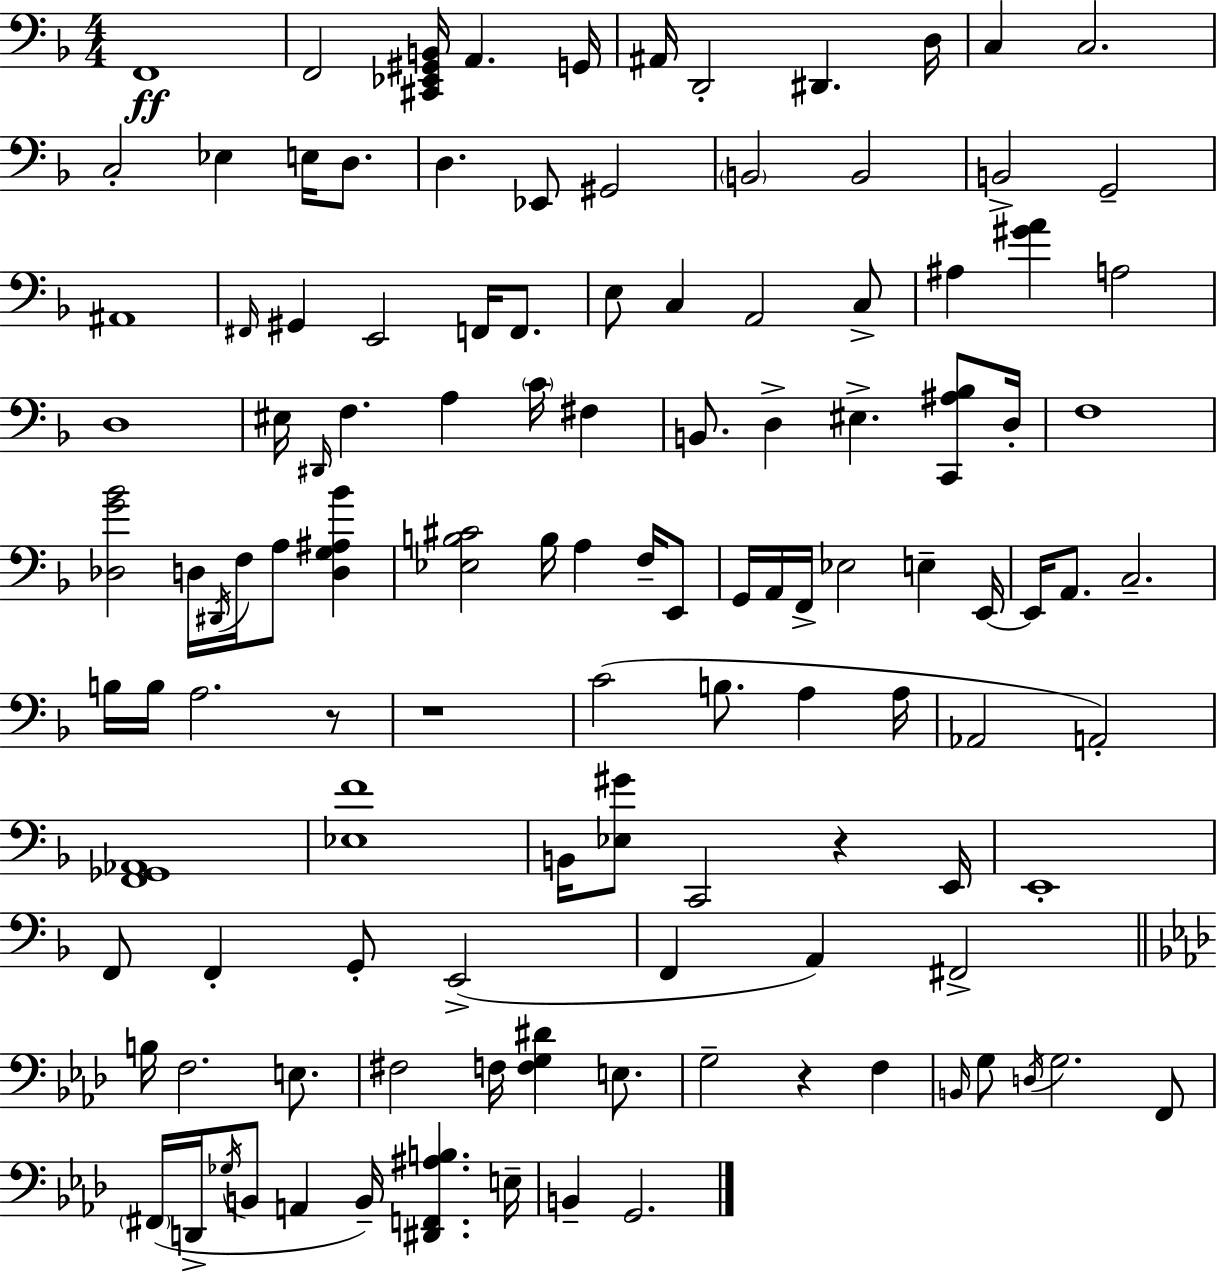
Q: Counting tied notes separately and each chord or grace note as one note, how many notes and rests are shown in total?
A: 119